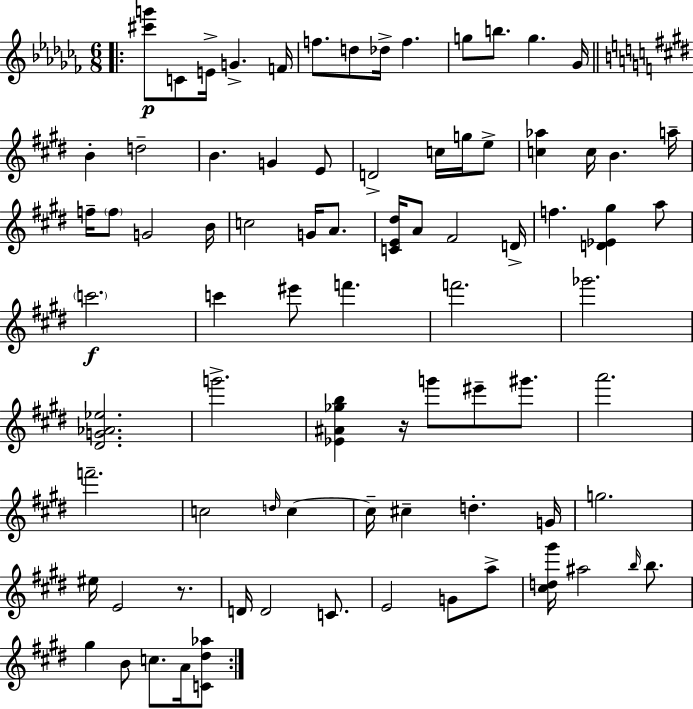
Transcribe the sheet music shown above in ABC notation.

X:1
T:
M:6/8
L:1/8
K:Abm
|: !p![^c'=g'] =C !accent!=E/2 !accent!=G3 =F/2 | =f3/2 =d !accent!_d/2 =f3 | =g =b3/2 =g3 _G/2 ||
K:E
.B2 !tenuto!=d4 | B3 =G2 E | !accent!=D4 =c/2 =g/2 !accent!e | [=c_a]2 =c/2 B3 !tenuto!=a/2 |
!tenuto!=f/2 =f =G4 B/2 | =c4 =G/2 A3/2 | [=CEd]/2 A F4 !accent!=D/2 | =f3 [=D_Eg]2 a |
!f!=c'6 | =c'2 ^e' =f'3 | =f'6 | _g'6 |
[D=G_A_e]6 | !accent!=g'6 | [_E^A_gb]2 z/2 =g' !tenuto!^e' ^g'3/2 | a'6 |
!tenuto!=f'6 | =c4 {=d/2} =c2- | !tenuto!=c/2 !tenuto!^c2 .=d3 =G/2 | =g6 |
^e/2 =E4 z3/2 | =D/2 =D4 =C3/2 | E4 =G !accent!a | [c=dg']/2 ^a4 {b/2} b3/2 |
g2 B =c3/2 A/2 [=Cd_a] :|